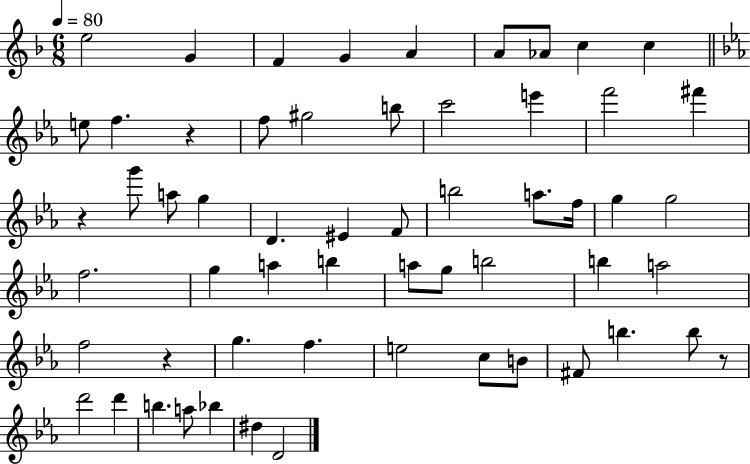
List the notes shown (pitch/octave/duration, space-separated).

E5/h G4/q F4/q G4/q A4/q A4/e Ab4/e C5/q C5/q E5/e F5/q. R/q F5/e G#5/h B5/e C6/h E6/q F6/h F#6/q R/q G6/e A5/e G5/q D4/q. E#4/q F4/e B5/h A5/e. F5/s G5/q G5/h F5/h. G5/q A5/q B5/q A5/e G5/e B5/h B5/q A5/h F5/h R/q G5/q. F5/q. E5/h C5/e B4/e F#4/e B5/q. B5/e R/e D6/h D6/q B5/q. A5/e Bb5/q D#5/q D4/h